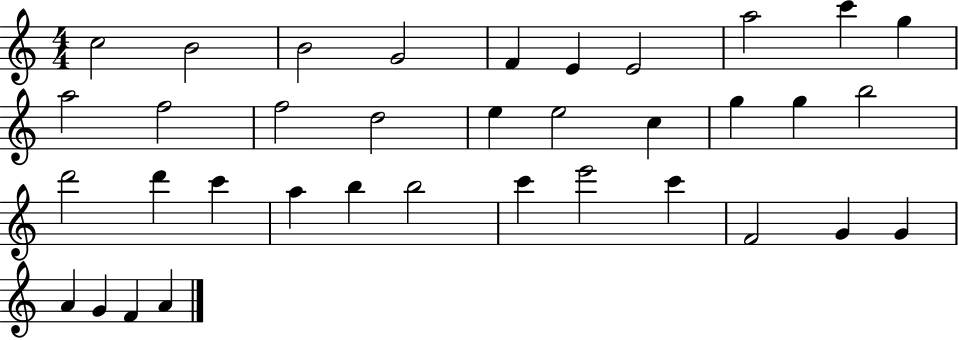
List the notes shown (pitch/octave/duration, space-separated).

C5/h B4/h B4/h G4/h F4/q E4/q E4/h A5/h C6/q G5/q A5/h F5/h F5/h D5/h E5/q E5/h C5/q G5/q G5/q B5/h D6/h D6/q C6/q A5/q B5/q B5/h C6/q E6/h C6/q F4/h G4/q G4/q A4/q G4/q F4/q A4/q